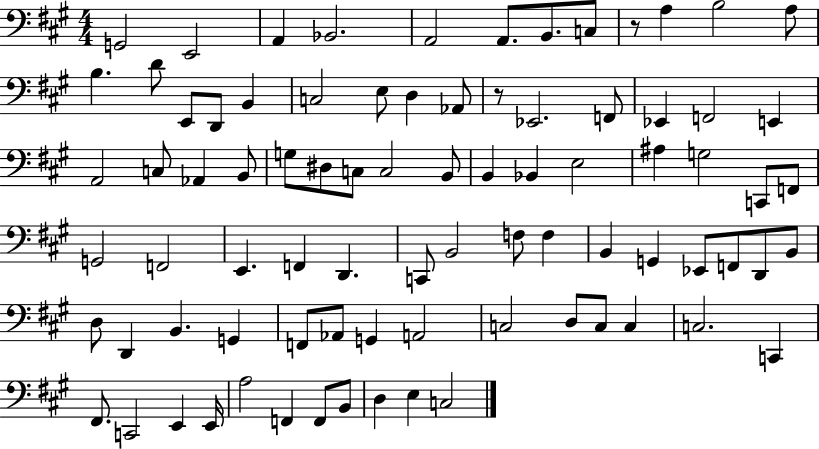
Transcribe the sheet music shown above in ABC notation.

X:1
T:
M:4/4
L:1/8
K:A clef=bass
=G,,4 E,,4 | A,,2 _B,,6 | A,,4 A,,3/2 B,,3/2 =C, | z A,2 B,4 A, |
B,3 D E,, D,, B,,2 | =C,4 E, D,2 _A,, | z _E,,6 =F,, | _E,,2 =F,,4 =E,,2 |
A,,4 =C, _A,,2 B,, | =G, ^D, =C, =C,4 B,, | B,,2 _B,,2 E,4 | ^A,2 =G,4 =C,, =F,, |
=G,,4 =F,,4 | E,,3 =F,,2 D,,3 | =C,, B,,4 =F, =F,2 | B,,2 =G,,2 _E,, =F,, D,, B,, |
D, D,,2 B,,3 =G,,2 | =F,, _A,, =G,,2 =A,,4 | =C,4 D, =C, =C,2 | =C,6 =C,,2 |
F,,3/2 =C,,4 E,,2 E,,/2 | A,4 =F,,2 =F,, B,, | D,2 E,2 =C,4 |]